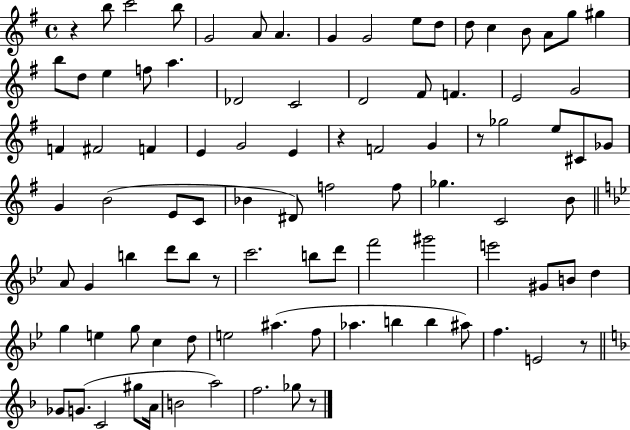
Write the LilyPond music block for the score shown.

{
  \clef treble
  \time 4/4
  \defaultTimeSignature
  \key g \major
  r4 b''8 c'''2 b''8 | g'2 a'8 a'4. | g'4 g'2 e''8 d''8 | d''8 c''4 b'8 a'8 g''8 gis''4 | \break b''8 d''8 e''4 f''8 a''4. | des'2 c'2 | d'2 fis'8 f'4. | e'2 g'2 | \break f'4 fis'2 f'4 | e'4 g'2 e'4 | r4 f'2 g'4 | r8 ges''2 e''8 cis'8 ges'8 | \break g'4 b'2( e'8 c'8 | bes'4 dis'8) f''2 f''8 | ges''4. c'2 b'8 | \bar "||" \break \key g \minor a'8 g'4 b''4 d'''8 b''8 r8 | c'''2. b''8 d'''8 | f'''2 gis'''2 | e'''2 gis'8 b'8 d''4 | \break g''4 e''4 g''8 c''4 d''8 | e''2 ais''4.( f''8 | aes''4. b''4 b''4 ais''8) | f''4. e'2 r8 | \break \bar "||" \break \key d \minor ges'8 g'8.( c'2 gis''8 a'16 | b'2 a''2) | f''2. ges''8 r8 | \bar "|."
}